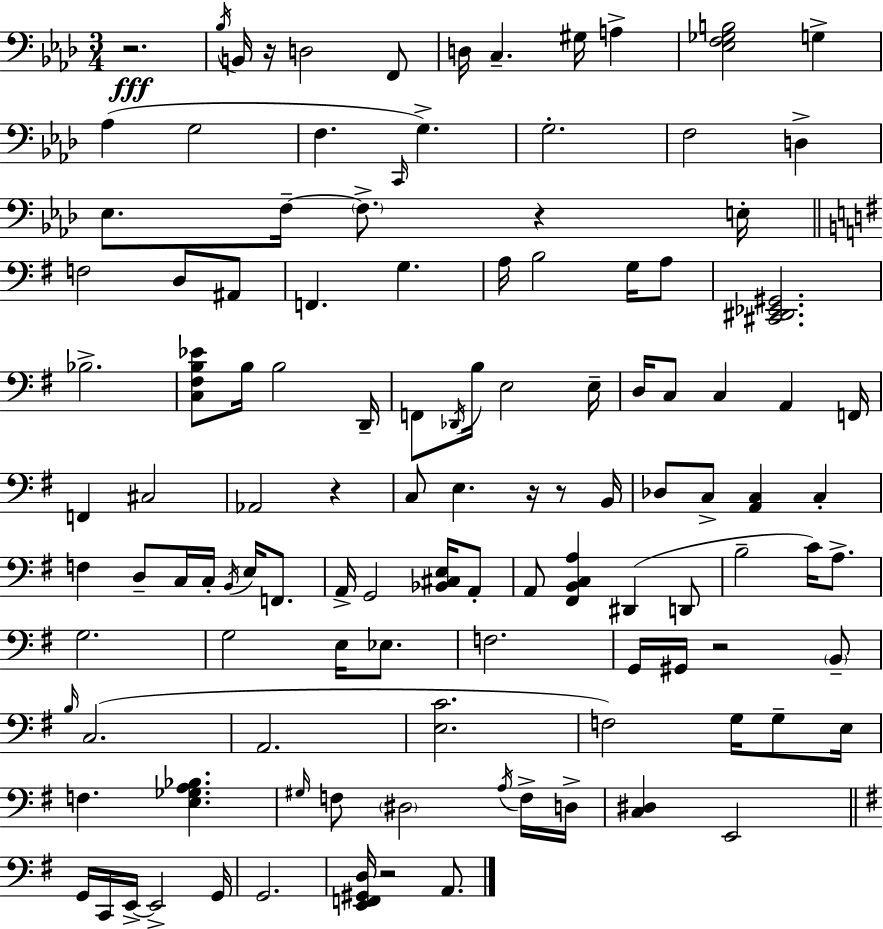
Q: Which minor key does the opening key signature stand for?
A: F minor